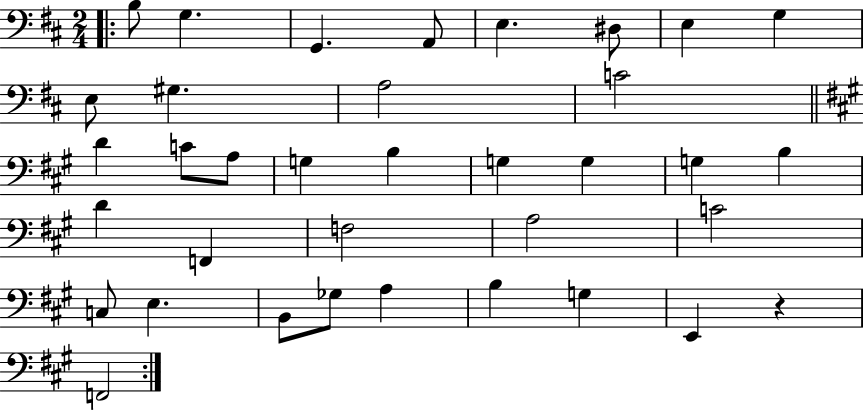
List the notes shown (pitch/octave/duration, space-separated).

B3/e G3/q. G2/q. A2/e E3/q. D#3/e E3/q G3/q E3/e G#3/q. A3/h C4/h D4/q C4/e A3/e G3/q B3/q G3/q G3/q G3/q B3/q D4/q F2/q F3/h A3/h C4/h C3/e E3/q. B2/e Gb3/e A3/q B3/q G3/q E2/q R/q F2/h